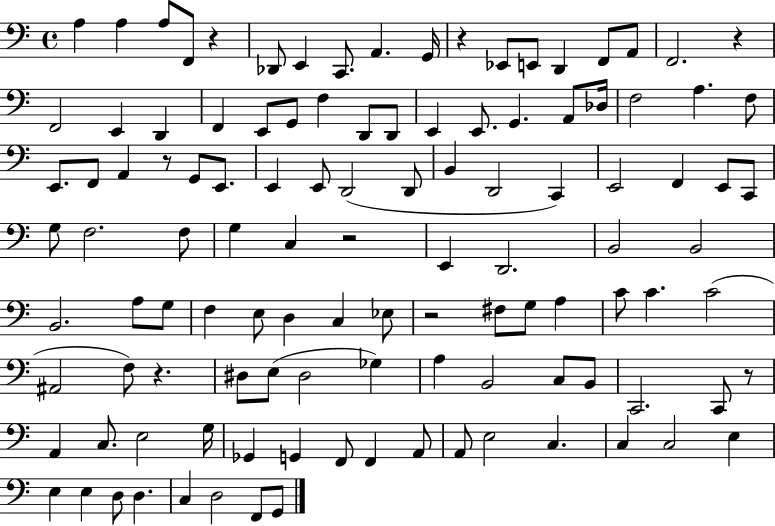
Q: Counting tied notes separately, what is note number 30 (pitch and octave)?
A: F3